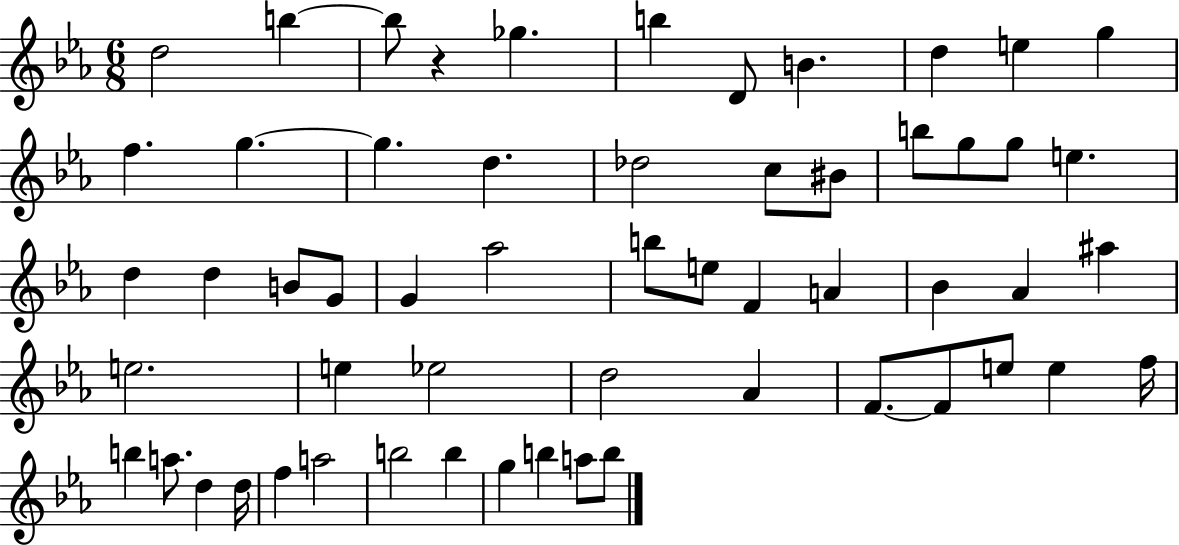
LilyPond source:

{
  \clef treble
  \numericTimeSignature
  \time 6/8
  \key ees \major
  d''2 b''4~ | b''8 r4 ges''4. | b''4 d'8 b'4. | d''4 e''4 g''4 | \break f''4. g''4.~ | g''4. d''4. | des''2 c''8 bis'8 | b''8 g''8 g''8 e''4. | \break d''4 d''4 b'8 g'8 | g'4 aes''2 | b''8 e''8 f'4 a'4 | bes'4 aes'4 ais''4 | \break e''2. | e''4 ees''2 | d''2 aes'4 | f'8.~ f'8 e''8 e''4 f''16 | \break b''4 a''8. d''4 d''16 | f''4 a''2 | b''2 b''4 | g''4 b''4 a''8 b''8 | \break \bar "|."
}